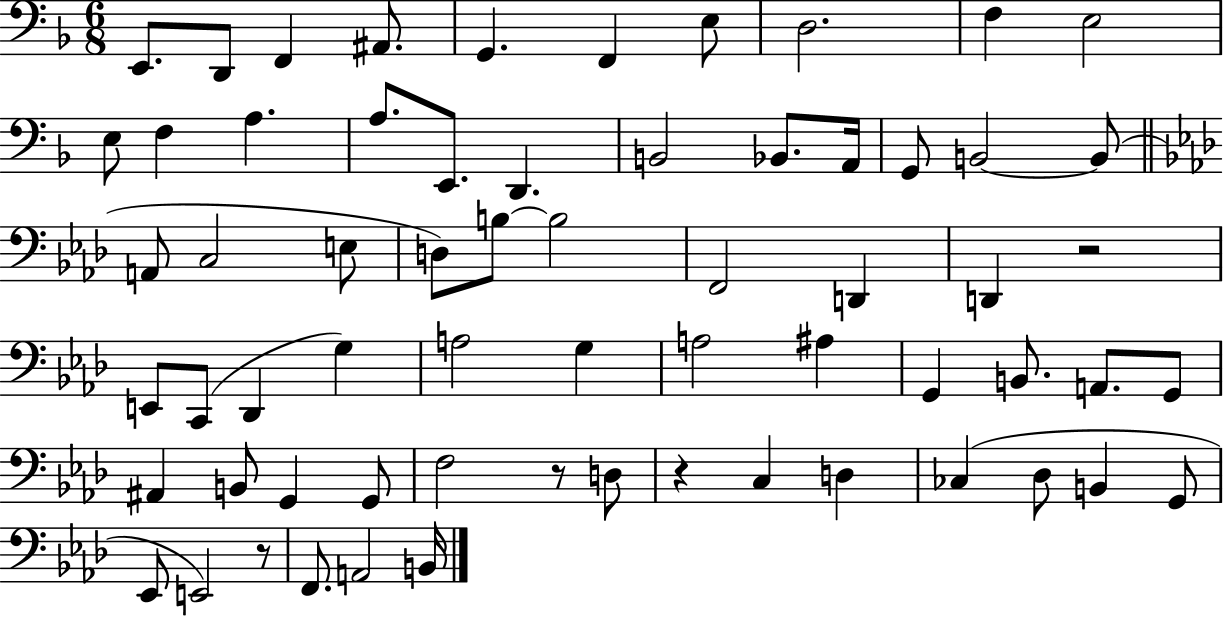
E2/e. D2/e F2/q A#2/e. G2/q. F2/q E3/e D3/h. F3/q E3/h E3/e F3/q A3/q. A3/e. E2/e. D2/q. B2/h Bb2/e. A2/s G2/e B2/h B2/e A2/e C3/h E3/e D3/e B3/e B3/h F2/h D2/q D2/q R/h E2/e C2/e Db2/q G3/q A3/h G3/q A3/h A#3/q G2/q B2/e. A2/e. G2/e A#2/q B2/e G2/q G2/e F3/h R/e D3/e R/q C3/q D3/q Cb3/q Db3/e B2/q G2/e Eb2/e E2/h R/e F2/e. A2/h B2/s